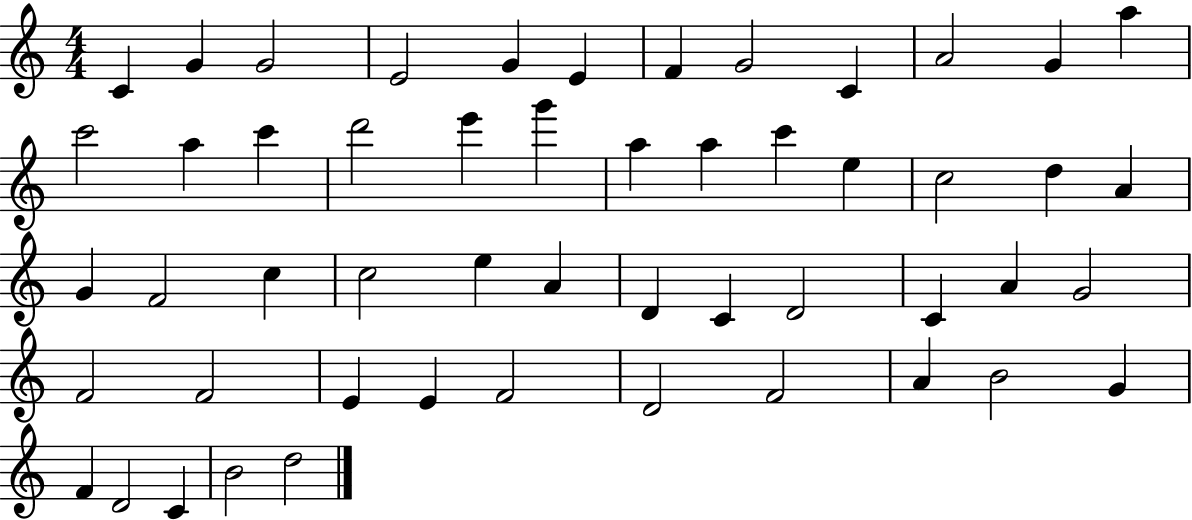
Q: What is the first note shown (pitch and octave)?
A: C4